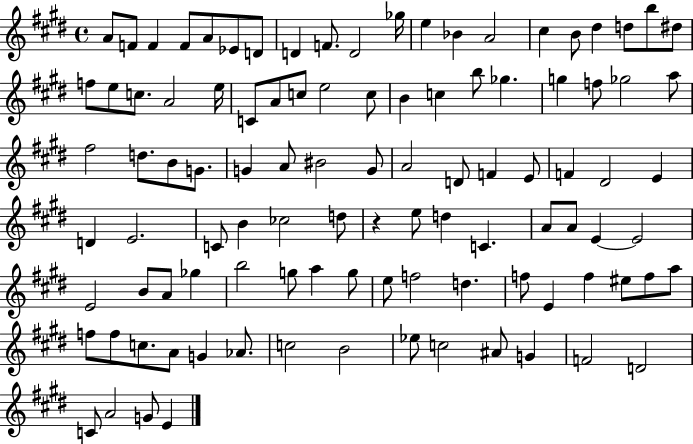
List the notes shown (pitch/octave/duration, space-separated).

A4/e F4/e F4/q F4/e A4/e Eb4/e D4/e D4/q F4/e. D4/h Gb5/s E5/q Bb4/q A4/h C#5/q B4/e D#5/q D5/e B5/e D#5/e F5/e E5/e C5/e. A4/h E5/s C4/e A4/e C5/e E5/h C5/e B4/q C5/q B5/e Gb5/q. G5/q F5/e Gb5/h A5/e F#5/h D5/e. B4/e G4/e. G4/q A4/e B#4/h G4/e A4/h D4/e F4/q E4/e F4/q D#4/h E4/q D4/q E4/h. C4/e B4/q Cb5/h D5/e R/q E5/e D5/q C4/q. A4/e A4/e E4/q E4/h E4/h B4/e A4/e Gb5/q B5/h G5/e A5/q G5/e E5/e F5/h D5/q. F5/e E4/q F5/q E#5/e F5/e A5/e F5/e F5/e C5/e. A4/e G4/q Ab4/e. C5/h B4/h Eb5/e C5/h A#4/e G4/q F4/h D4/h C4/e A4/h G4/e E4/q